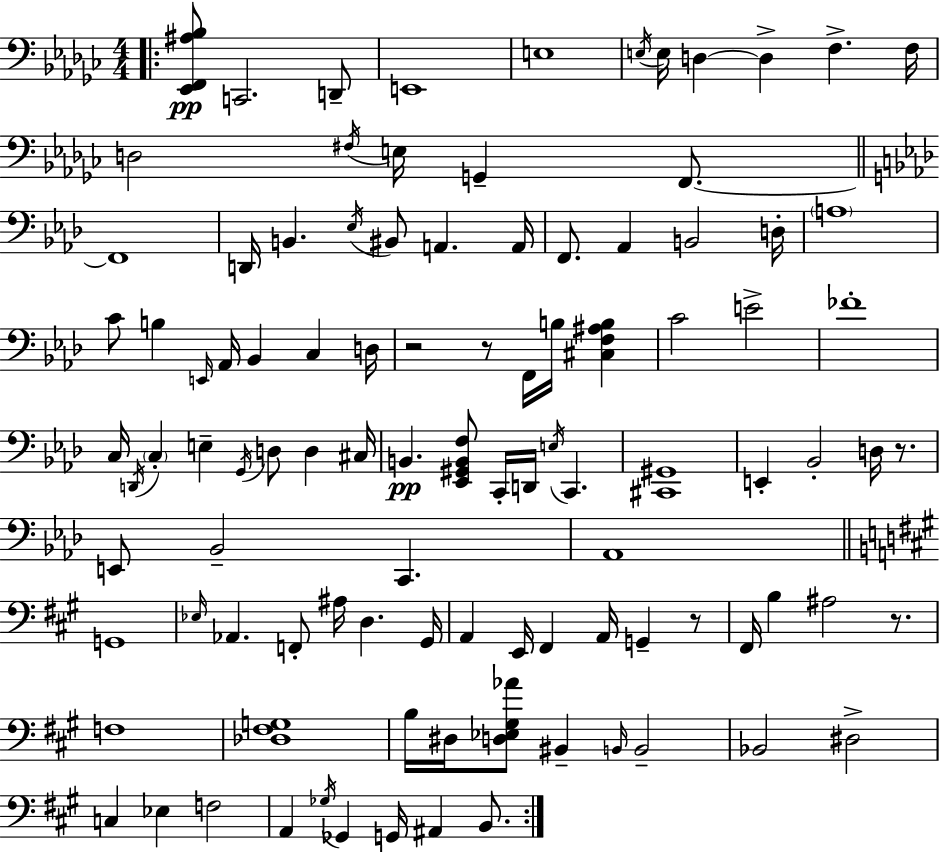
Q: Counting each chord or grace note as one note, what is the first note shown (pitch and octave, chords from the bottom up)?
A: [Eb2,F2,A#3,Bb3]